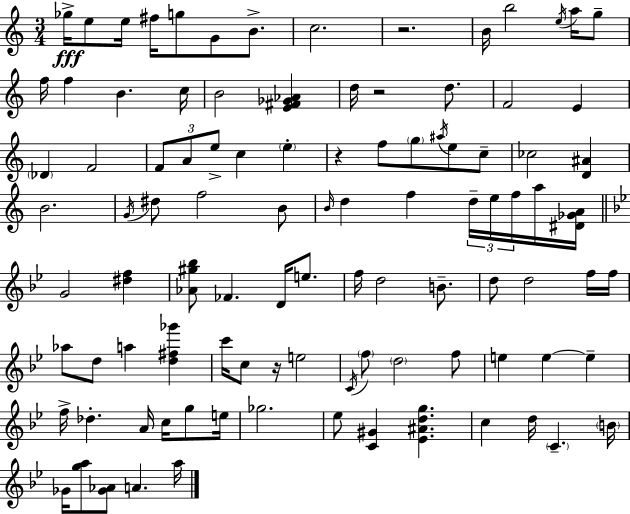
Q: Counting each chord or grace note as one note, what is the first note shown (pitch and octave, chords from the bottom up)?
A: Gb5